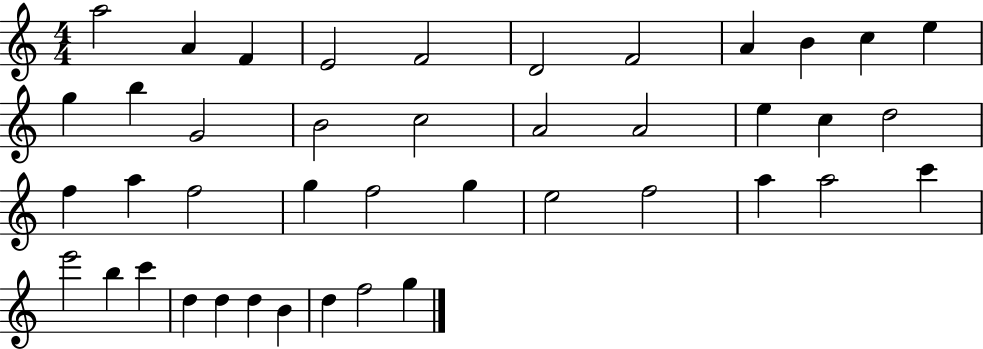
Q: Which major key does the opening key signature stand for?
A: C major